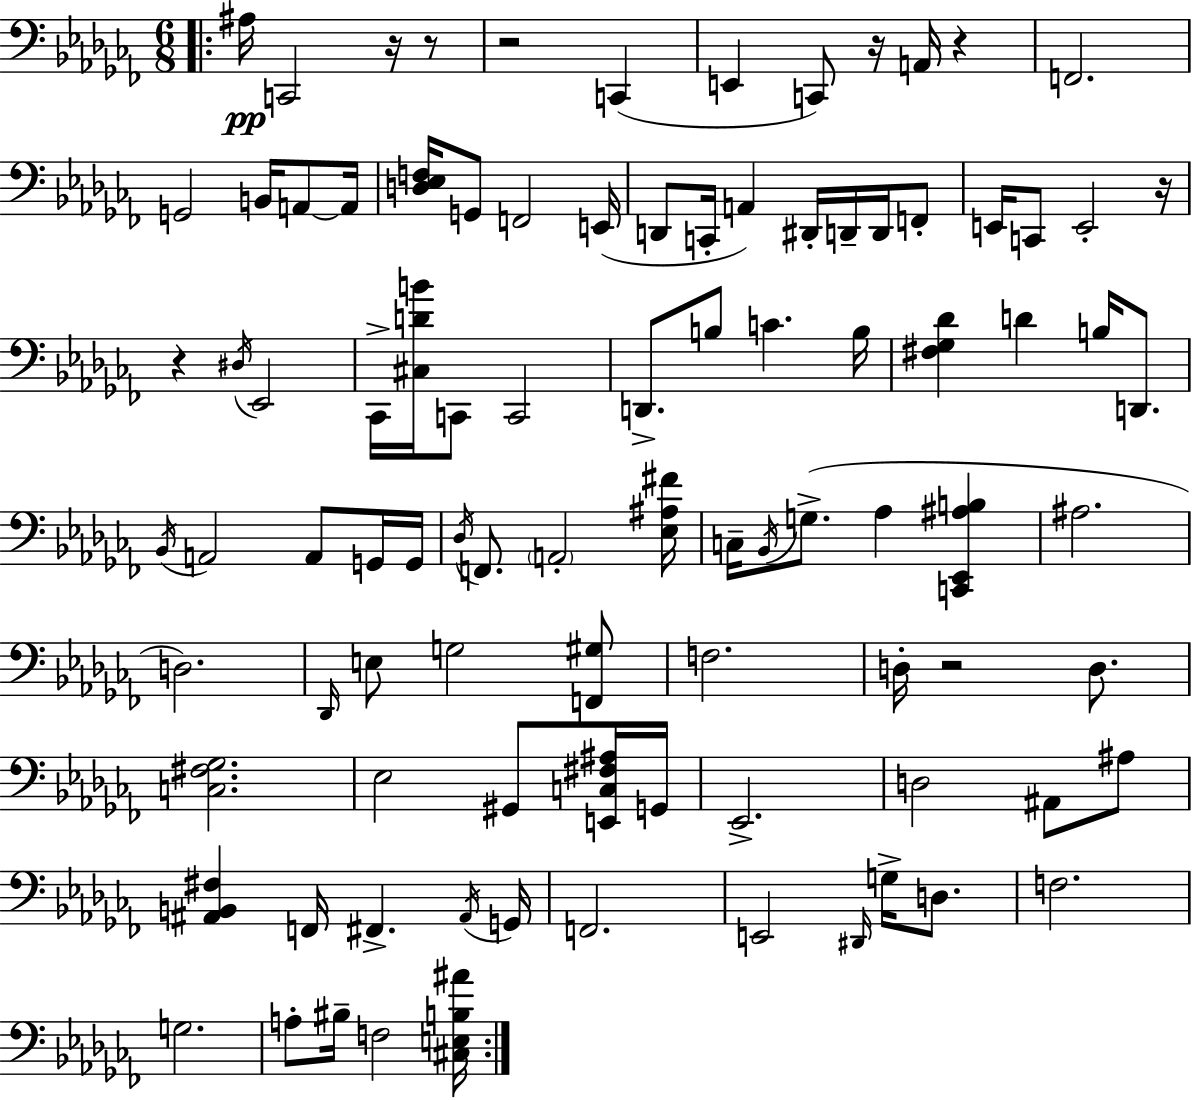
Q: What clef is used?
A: bass